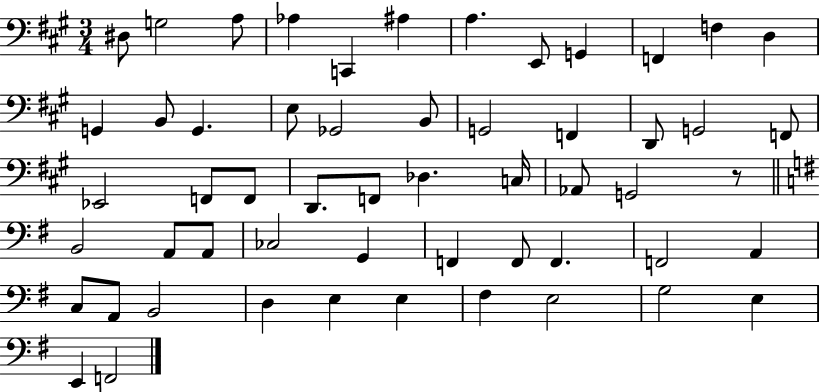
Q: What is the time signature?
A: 3/4